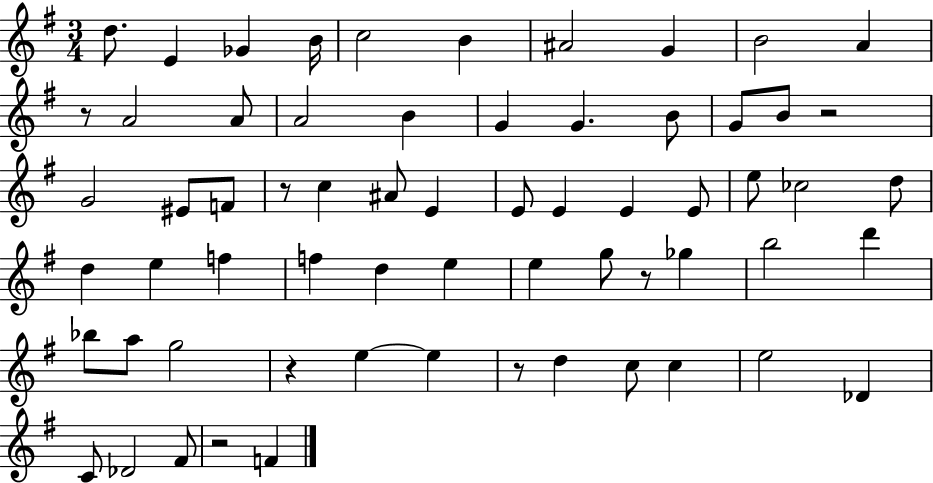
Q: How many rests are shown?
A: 7